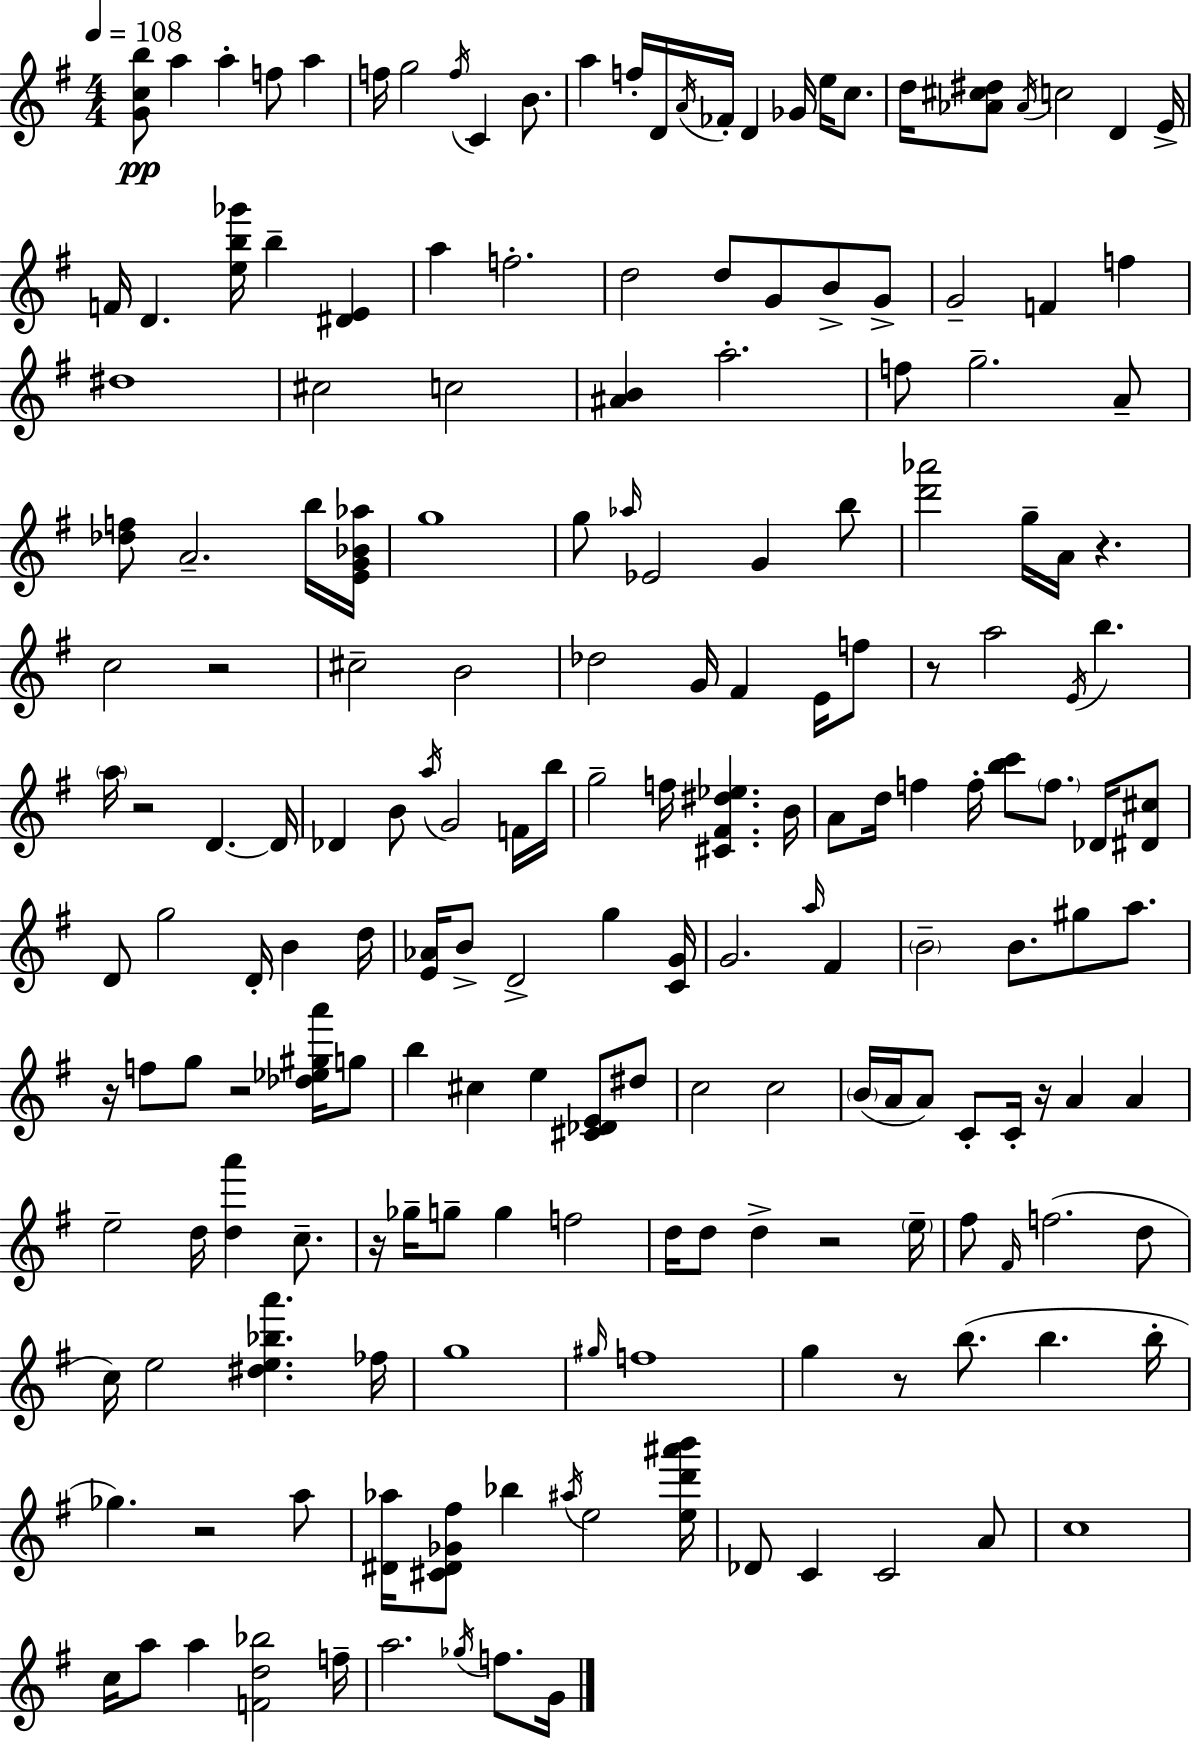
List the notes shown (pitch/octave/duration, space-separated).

[G4,C5,B5]/e A5/q A5/q F5/e A5/q F5/s G5/h {F5/s} C4/q B4/e. A5/q F5/s D4/s {A4/s} Fb4/s D4/q Gb4/s E5/s C5/e. D5/s [Ab4,C#5,D#5]/e {Ab4/s} C5/h D4/q E4/s F4/s D4/q. [E5,B5,Gb6]/s B5/q [D#4,E4]/q A5/q F5/h. D5/h D5/e G4/e B4/e G4/e G4/h F4/q F5/q D#5/w C#5/h C5/h [A#4,B4]/q A5/h. F5/e G5/h. A4/e [Db5,F5]/e A4/h. B5/s [E4,G4,Bb4,Ab5]/s G5/w G5/e {Ab5/s} Eb4/h G4/q B5/e [D6,Ab6]/h G5/s A4/s R/q. C5/h R/h C#5/h B4/h Db5/h G4/s F#4/q E4/s F5/e R/e A5/h {E4/s} B5/q. A5/s R/h D4/q. D4/s Db4/q B4/e {A5/s} G4/h F4/s B5/s G5/h F5/s [C#4,F#4,D#5,Eb5]/q. B4/s A4/e D5/s F5/q F5/s [B5,C6]/e F5/e. Db4/s [D#4,C#5]/e D4/e G5/h D4/s B4/q D5/s [E4,Ab4]/s B4/e D4/h G5/q [C4,G4]/s G4/h. {A5/s} F#4/q B4/h B4/e. G#5/e A5/e. R/s F5/e G5/e R/h [Db5,Eb5,G#5,A6]/s G5/e B5/q C#5/q E5/q [C#4,Db4,E4]/e D#5/e C5/h C5/h B4/s A4/s A4/e C4/e C4/s R/s A4/q A4/q E5/h D5/s [D5,A6]/q C5/e. R/s Gb5/s G5/e G5/q F5/h D5/s D5/e D5/q R/h E5/s F#5/e {F#4/s} F5/h. D5/e C5/s E5/h [D#5,E5,Bb5,A6]/q. Fb5/s G5/w {G#5/s} F5/w G5/q R/e B5/e. B5/q. B5/s Gb5/q. R/h A5/e [D#4,Ab5]/s [C#4,D#4,Gb4,F#5]/e Bb5/q {A#5/s} E5/h [E5,D6,A#6,B6]/s Db4/e C4/q C4/h A4/e C5/w C5/s A5/e A5/q [F4,D5,Bb5]/h F5/s A5/h. {Gb5/s} F5/e. G4/s